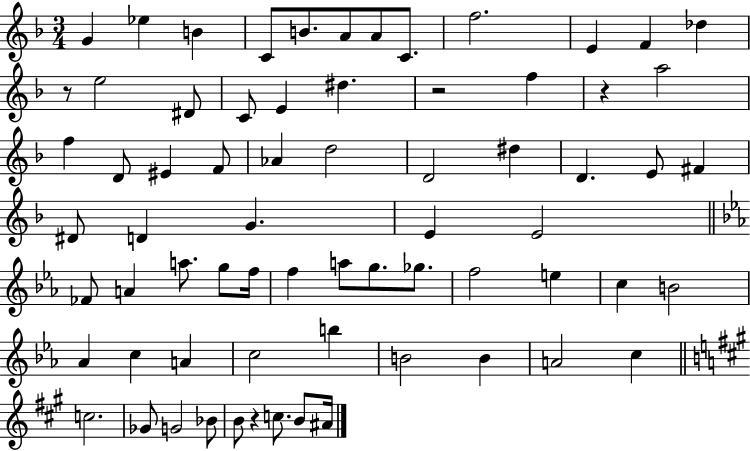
G4/q Eb5/q B4/q C4/e B4/e. A4/e A4/e C4/e. F5/h. E4/q F4/q Db5/q R/e E5/h D#4/e C4/e E4/q D#5/q. R/h F5/q R/q A5/h F5/q D4/e E#4/q F4/e Ab4/q D5/h D4/h D#5/q D4/q. E4/e F#4/q D#4/e D4/q G4/q. E4/q E4/h Fb4/e A4/q A5/e. G5/e F5/s F5/q A5/e G5/e. Gb5/e. F5/h E5/q C5/q B4/h Ab4/q C5/q A4/q C5/h B5/q B4/h B4/q A4/h C5/q C5/h. Gb4/e G4/h Bb4/e B4/e R/q C5/e. B4/e A#4/s